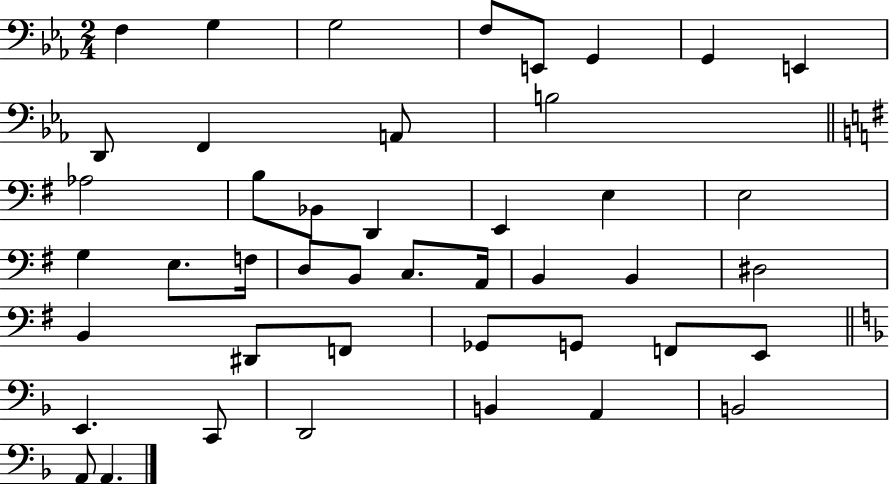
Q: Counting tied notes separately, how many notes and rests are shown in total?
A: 44